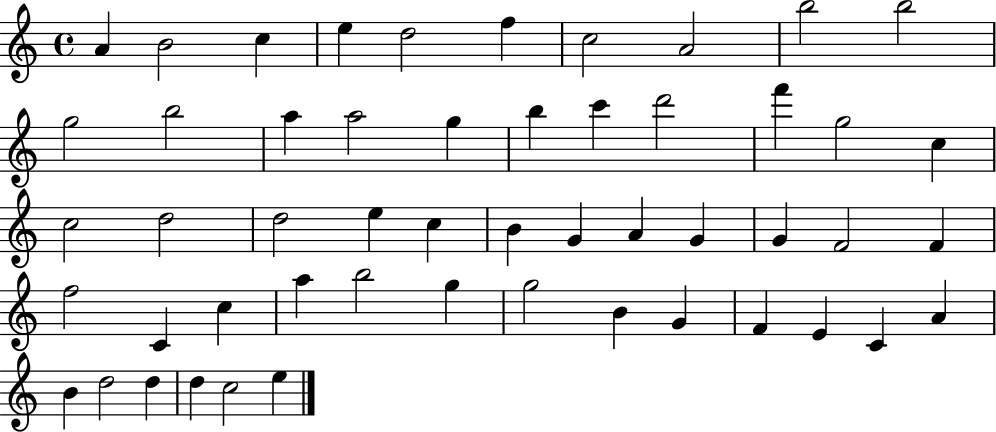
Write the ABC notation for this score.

X:1
T:
M:C
L:1/8
K:C
A2 B4 c2 | e2 d4 f2 | c4 A4 | b4 b4 |
g4 b4 | a2 a4 g2 | b2 c'2 d'4 | f'2 g4 c2 |
c4 d4 | d4 e2 c2 | B2 G2 A2 G2 | G2 F4 F2 |
f4 C2 c2 | a2 b4 g2 | g4 B2 G2 | F2 E2 C2 A2 |
B2 d4 d2 | d2 c4 e2 |]